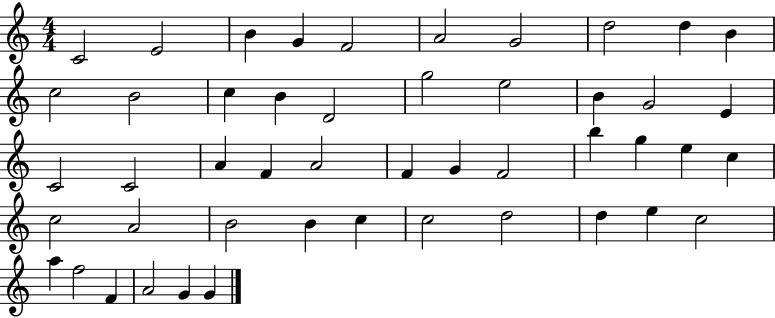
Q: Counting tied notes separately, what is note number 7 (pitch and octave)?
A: G4